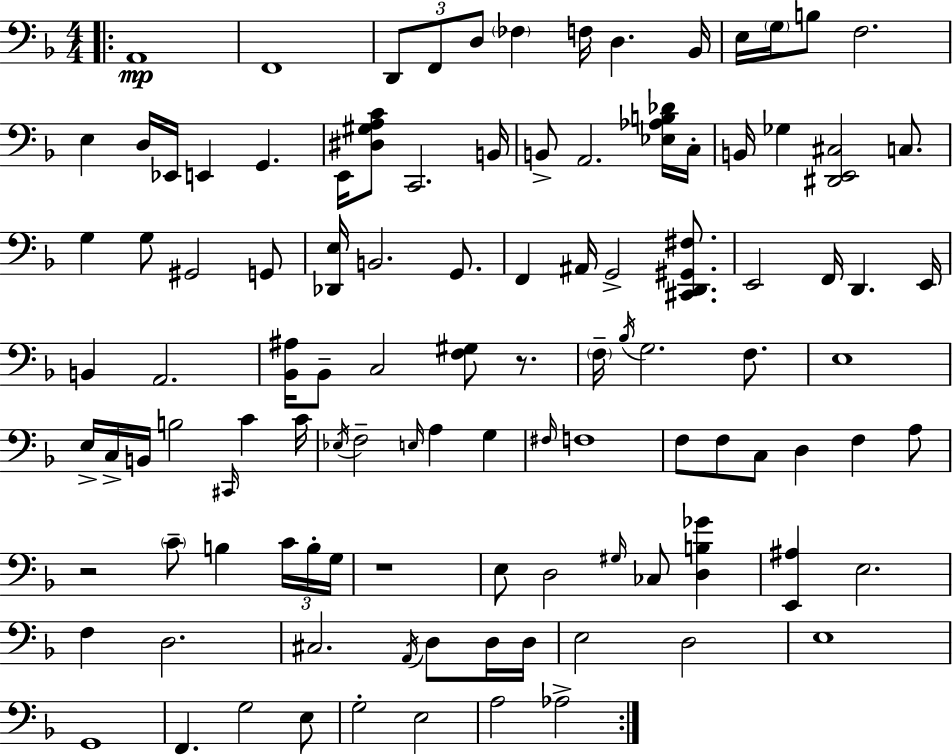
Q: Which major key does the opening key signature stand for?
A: F major